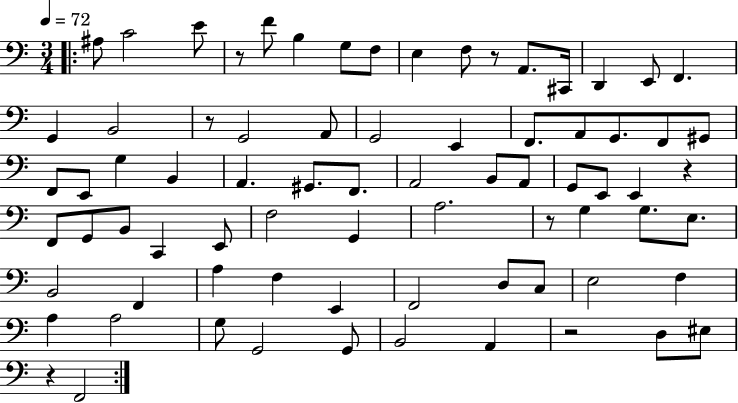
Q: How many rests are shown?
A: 7